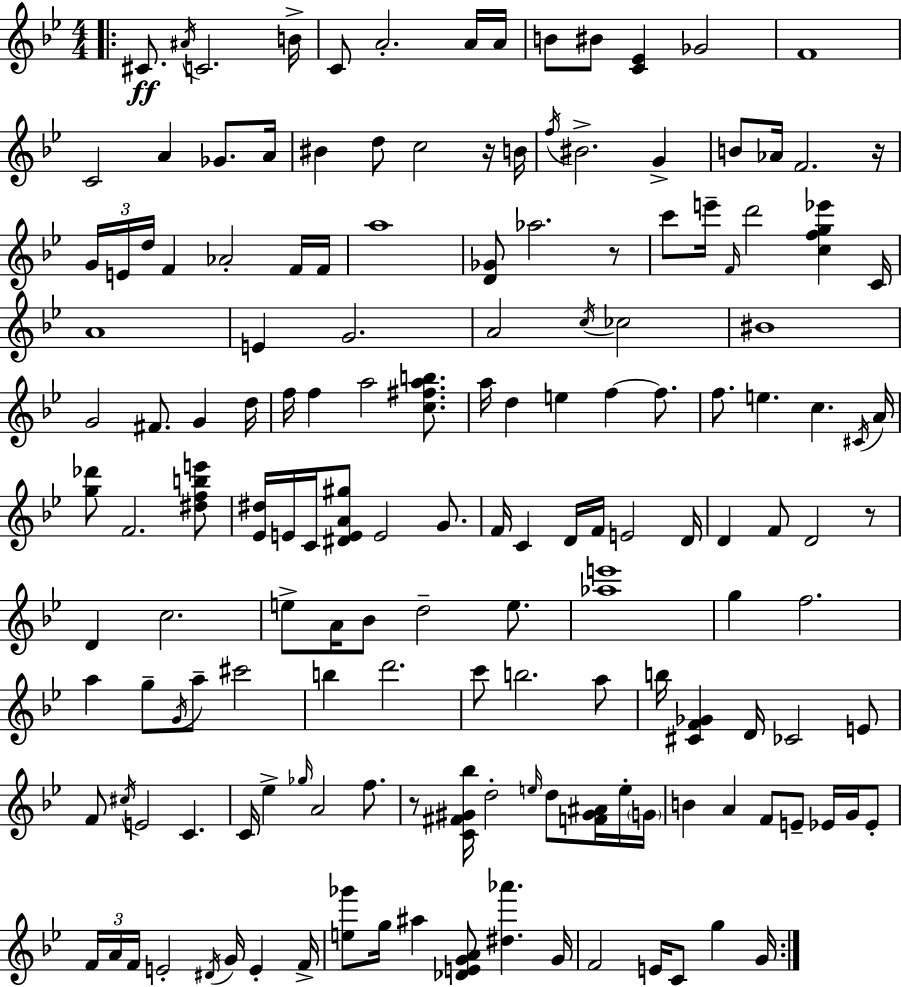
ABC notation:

X:1
T:
M:4/4
L:1/8
K:Bb
|: !ff!^C3/2 {/^A/2} =C6 !accent!=B/2 | C .A6 A/2 A/2 | =B ^B [CE]2 _G4 | F8 |
C4 A2 _G3/2 A/2 | ^B2 d c4 z/2 =B/2 | {/f/2} !accent!^B6 !accent!G2 | =B _A/2 F6 z/2 |
(3G/2 =E/2 d/2 F2 ._A4 F/2 F/2 | a8 | [D_G] _a6 z | c' !tenuto!=e'/2 {F/2} d'4 [cfg_e']2 C/2 |
A8 | =E2 G6 | A4 {/c/2} _c4 | ^B8 |
G4 ^F3/2 G2 d/2 | f/2 f2 a4 [c^fa=b]3/2 | a/2 d2 =e2 f2- f3/2 | f3/2 =e3 c3 {/^C/2} A/2 |
[g_d'] F6 [^df=b=e'] | [E^d]/2 =E/2 C/2 [^D=EA^g] =E4 =G3/2 | F/2 C2 D/2 F/2 =E4 D/2 | D2 F D4 z |
D2 c6 | !accent!=e A/2 B !tenuto!d4 =e3/2 | [_a=e']8 | g2 f6 |
a2 !tenuto!g {/G/2} !tenuto!a ^c'4 | =b2 d'6 | c' =b6 a | =b/2 [^CF_G]2 D/2 _C4 =E |
F {/^c/2} =E4 =C3 | C/2 !accent!e2 {_g/2} A4 f3/2 | z [C^F^Gb]/2 .d4 {=e/2} d [=F^G^A]/2 .=e/2 =G/2 | =B2 A2 F !tenuto!=E _E/2 G/2 ._E |
(3F/2 A/2 F/2 .=E4 {/^D/2} G/2 .=E2 !accent!F/2 | [=e_g'] =g/2 ^a2 [_D=E=G=A] [^d_a']3 =G/2 | F4 =E/2 C g2 G/2 :|